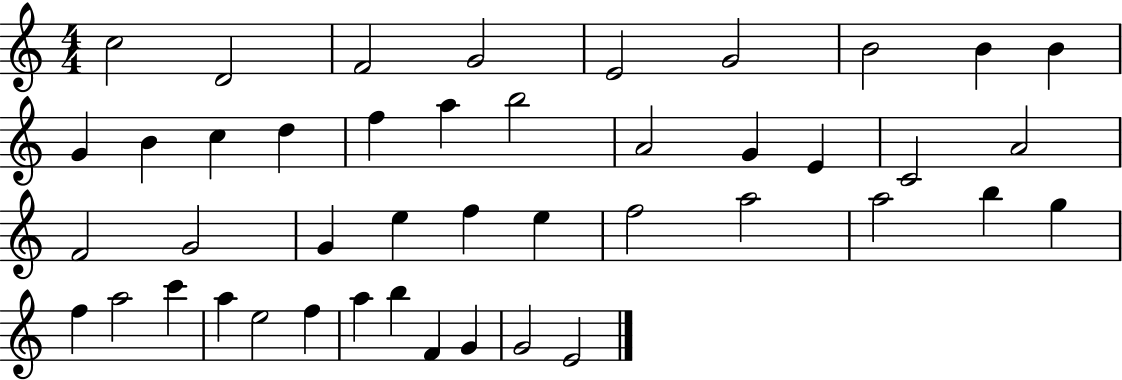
C5/h D4/h F4/h G4/h E4/h G4/h B4/h B4/q B4/q G4/q B4/q C5/q D5/q F5/q A5/q B5/h A4/h G4/q E4/q C4/h A4/h F4/h G4/h G4/q E5/q F5/q E5/q F5/h A5/h A5/h B5/q G5/q F5/q A5/h C6/q A5/q E5/h F5/q A5/q B5/q F4/q G4/q G4/h E4/h